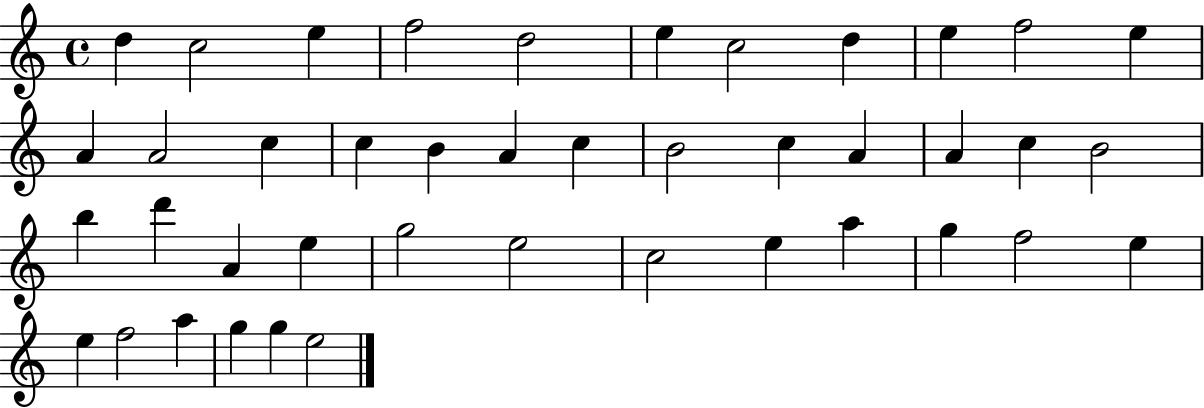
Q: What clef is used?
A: treble